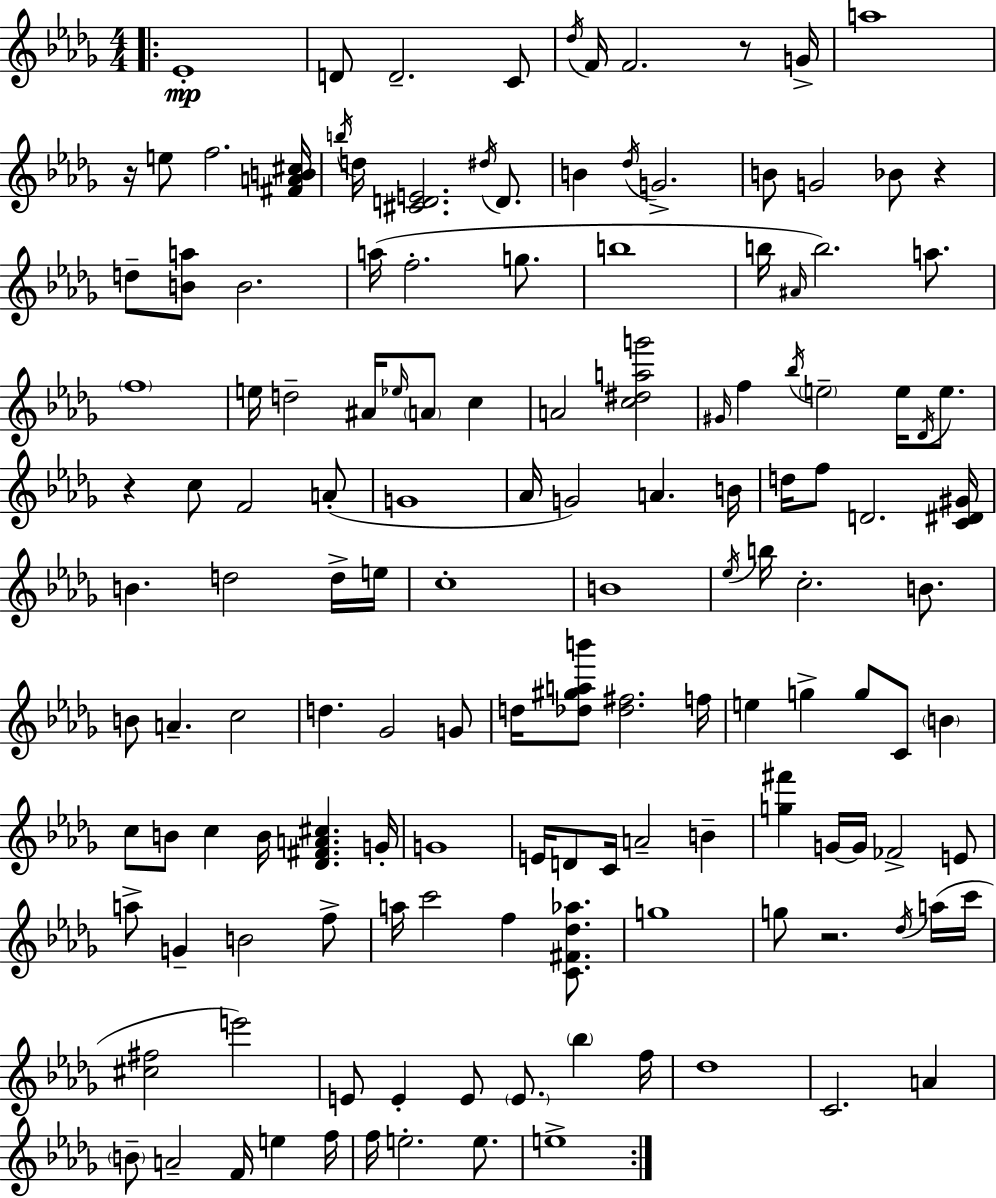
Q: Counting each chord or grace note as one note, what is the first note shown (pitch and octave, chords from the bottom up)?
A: Eb4